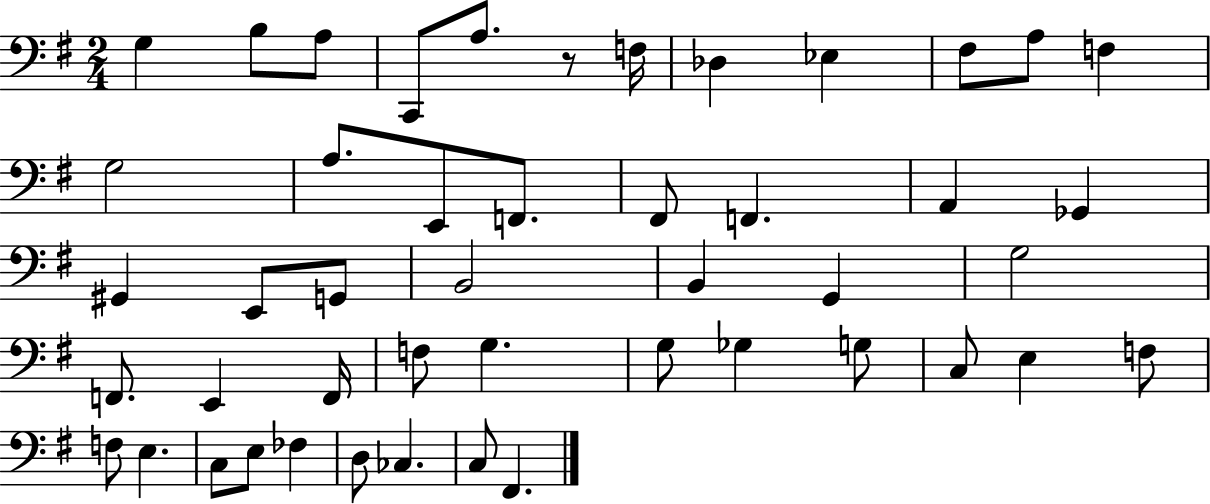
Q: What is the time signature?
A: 2/4